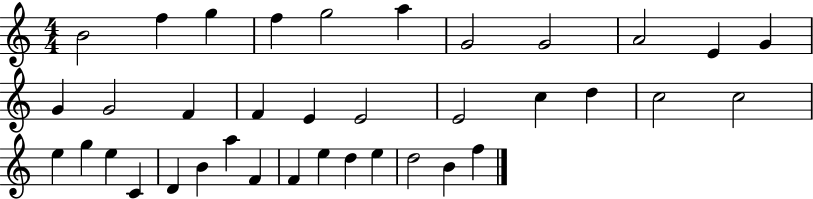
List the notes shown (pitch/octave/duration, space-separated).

B4/h F5/q G5/q F5/q G5/h A5/q G4/h G4/h A4/h E4/q G4/q G4/q G4/h F4/q F4/q E4/q E4/h E4/h C5/q D5/q C5/h C5/h E5/q G5/q E5/q C4/q D4/q B4/q A5/q F4/q F4/q E5/q D5/q E5/q D5/h B4/q F5/q